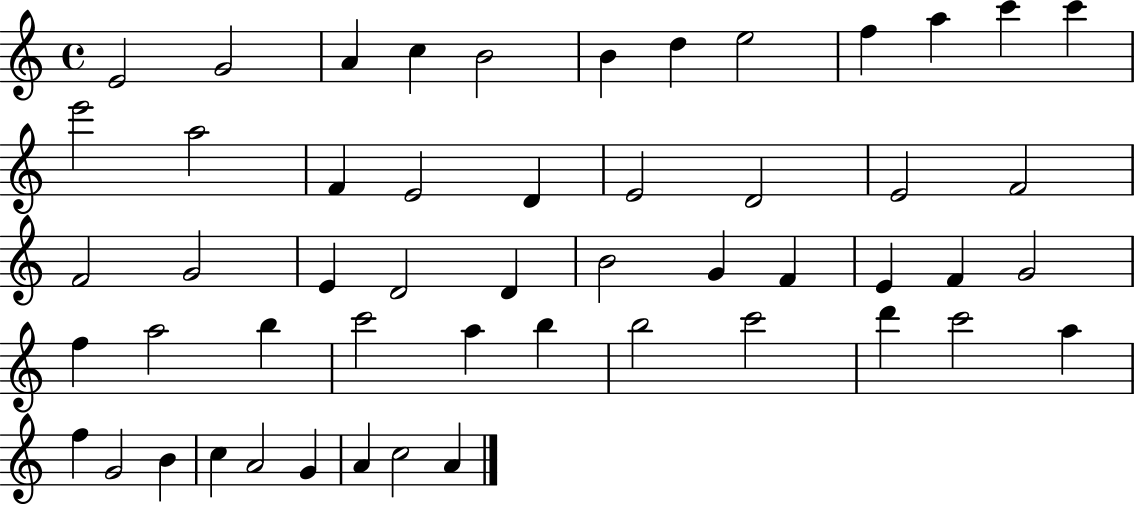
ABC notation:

X:1
T:
M:C
L:1/8
K:C
E4 G4 | A2 c2 B4 | B2 d2 e4 | f2 a2 c'2 c'2 |
e'4 a4 | F2 E4 D2 | E4 D4 | E4 F4 |
F4 G4 | E2 D4 D2 | B4 G2 F2 | E2 F2 G4 |
f2 a4 b2 | c'4 a2 b2 | b4 c'4 | d'2 c'4 a2 |
f2 G4 B2 | c2 A4 G2 | A2 c4 A2 |]